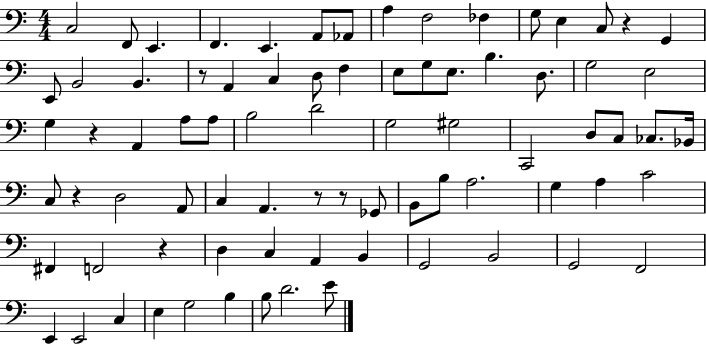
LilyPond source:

{
  \clef bass
  \numericTimeSignature
  \time 4/4
  \key c \major
  c2 f,8 e,4. | f,4. e,4. a,8 aes,8 | a4 f2 fes4 | g8 e4 c8 r4 g,4 | \break e,8 b,2 b,4. | r8 a,4 c4 d8 f4 | e8 g8 e8. b4. d8. | g2 e2 | \break g4 r4 a,4 a8 a8 | b2 d'2 | g2 gis2 | c,2 d8 c8 ces8. bes,16 | \break c8 r4 d2 a,8 | c4 a,4. r8 r8 ges,8 | b,8 b8 a2. | g4 a4 c'2 | \break fis,4 f,2 r4 | d4 c4 a,4 b,4 | g,2 b,2 | g,2 f,2 | \break e,4 e,2 c4 | e4 g2 b4 | b8 d'2. e'8 | \bar "|."
}